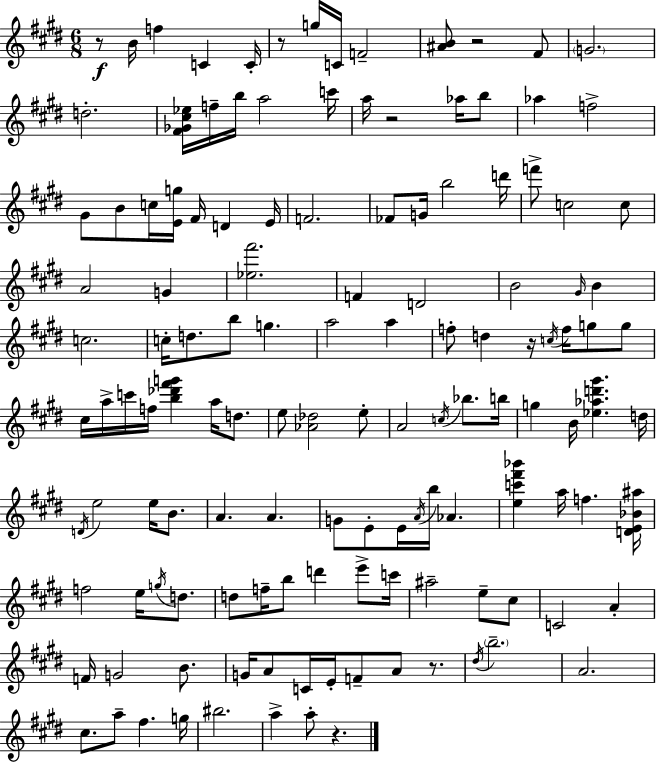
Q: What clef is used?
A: treble